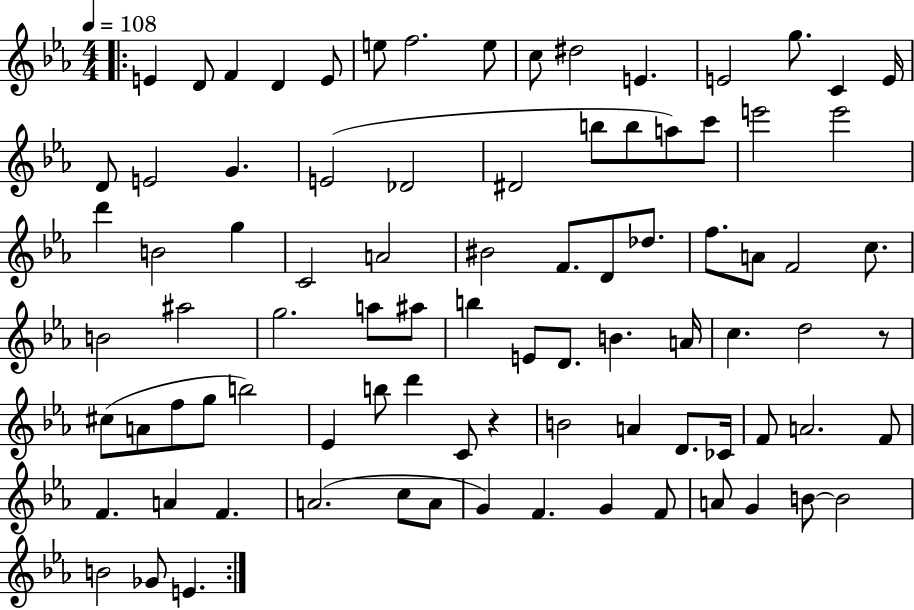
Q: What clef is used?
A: treble